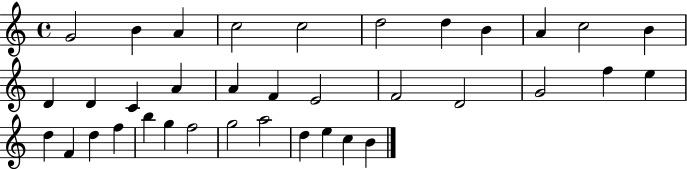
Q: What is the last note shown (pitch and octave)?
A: B4